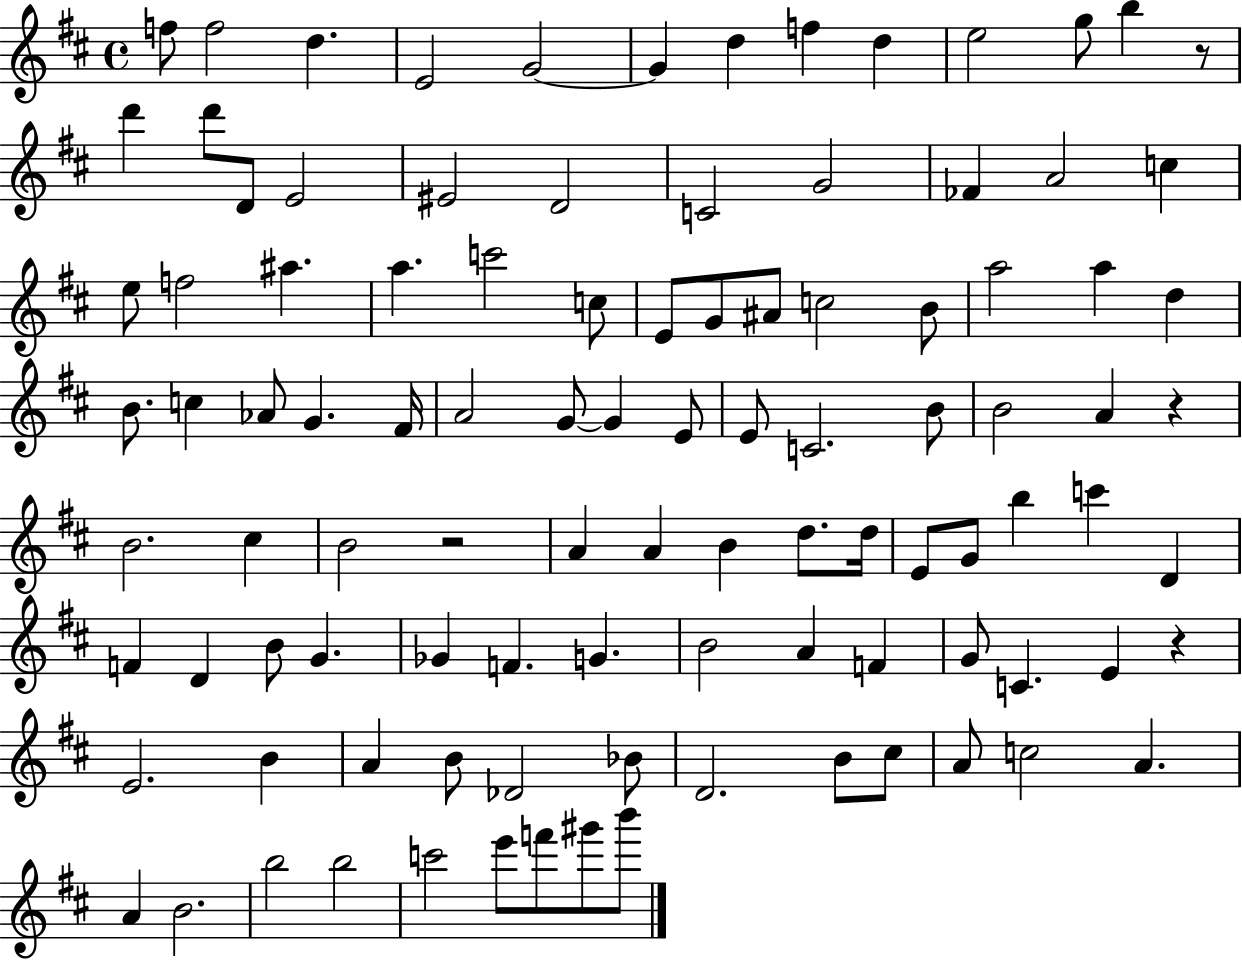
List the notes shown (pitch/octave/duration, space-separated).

F5/e F5/h D5/q. E4/h G4/h G4/q D5/q F5/q D5/q E5/h G5/e B5/q R/e D6/q D6/e D4/e E4/h E#4/h D4/h C4/h G4/h Fb4/q A4/h C5/q E5/e F5/h A#5/q. A5/q. C6/h C5/e E4/e G4/e A#4/e C5/h B4/e A5/h A5/q D5/q B4/e. C5/q Ab4/e G4/q. F#4/s A4/h G4/e G4/q E4/e E4/e C4/h. B4/e B4/h A4/q R/q B4/h. C#5/q B4/h R/h A4/q A4/q B4/q D5/e. D5/s E4/e G4/e B5/q C6/q D4/q F4/q D4/q B4/e G4/q. Gb4/q F4/q. G4/q. B4/h A4/q F4/q G4/e C4/q. E4/q R/q E4/h. B4/q A4/q B4/e Db4/h Bb4/e D4/h. B4/e C#5/e A4/e C5/h A4/q. A4/q B4/h. B5/h B5/h C6/h E6/e F6/e G#6/e B6/e